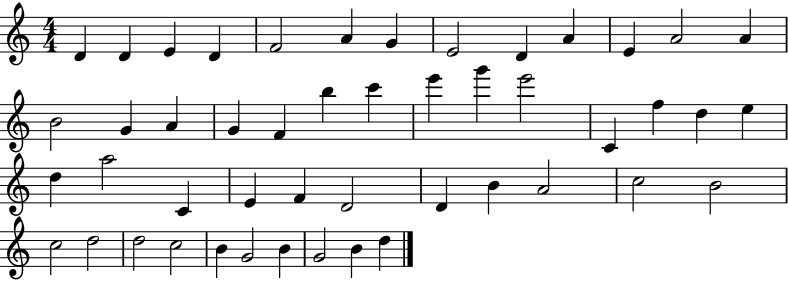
D4/q D4/q E4/q D4/q F4/h A4/q G4/q E4/h D4/q A4/q E4/q A4/h A4/q B4/h G4/q A4/q G4/q F4/q B5/q C6/q E6/q G6/q E6/h C4/q F5/q D5/q E5/q D5/q A5/h C4/q E4/q F4/q D4/h D4/q B4/q A4/h C5/h B4/h C5/h D5/h D5/h C5/h B4/q G4/h B4/q G4/h B4/q D5/q